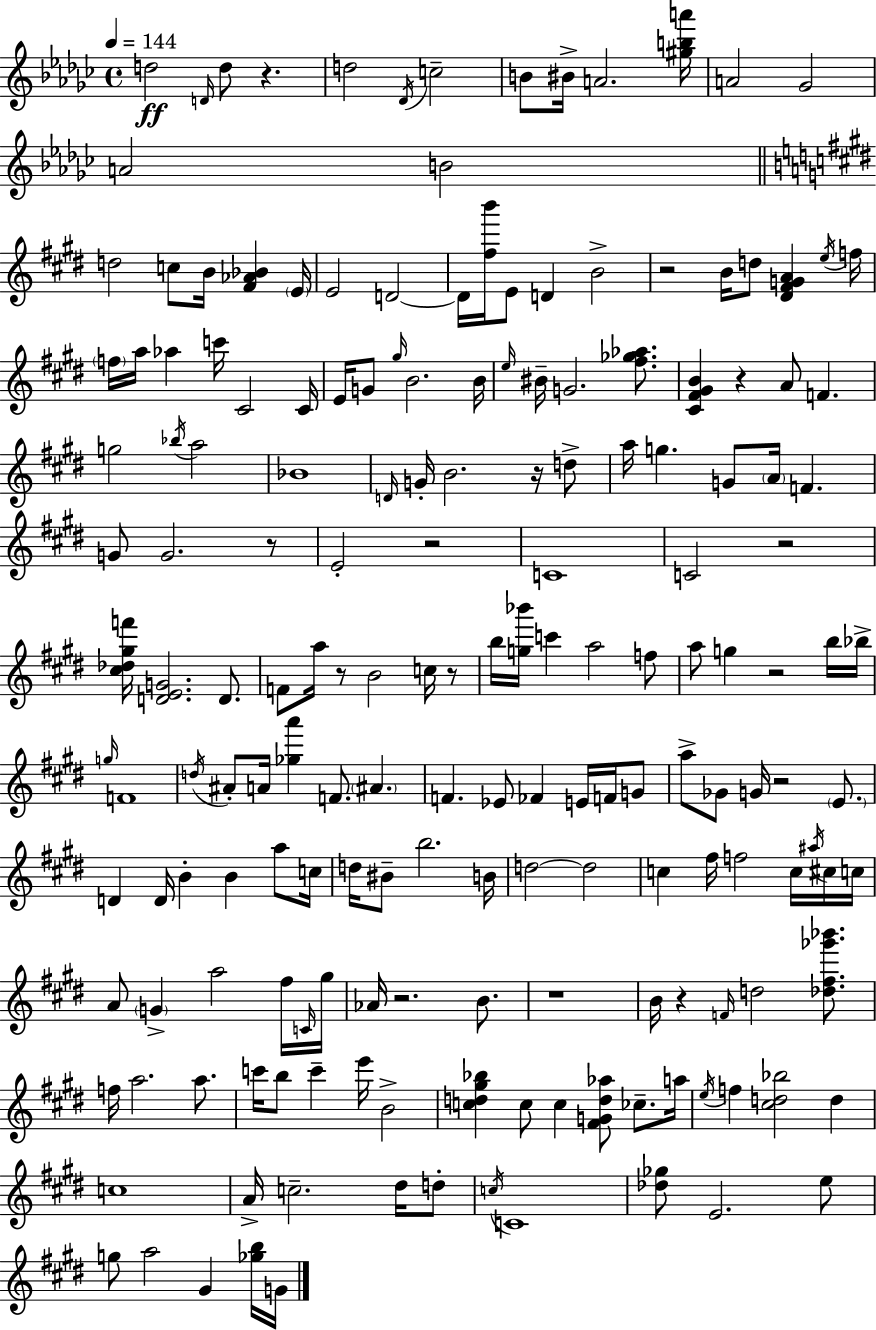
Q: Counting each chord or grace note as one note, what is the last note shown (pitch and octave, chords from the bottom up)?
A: G4